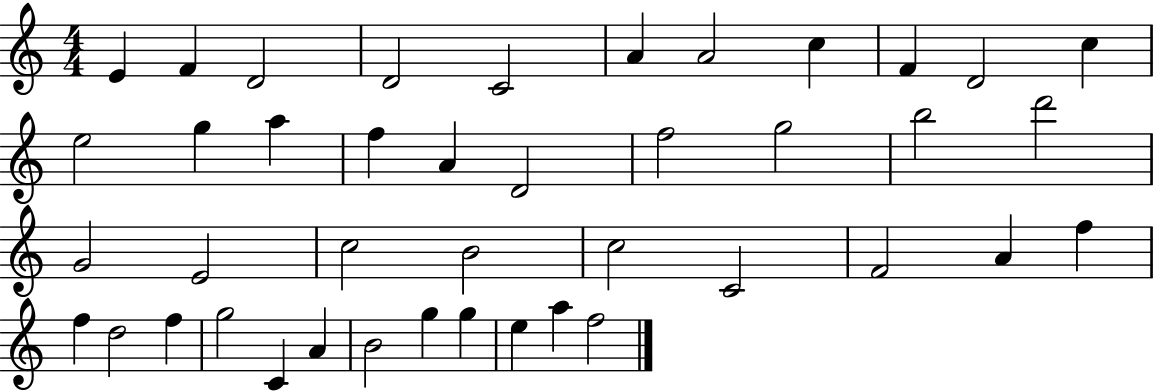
{
  \clef treble
  \numericTimeSignature
  \time 4/4
  \key c \major
  e'4 f'4 d'2 | d'2 c'2 | a'4 a'2 c''4 | f'4 d'2 c''4 | \break e''2 g''4 a''4 | f''4 a'4 d'2 | f''2 g''2 | b''2 d'''2 | \break g'2 e'2 | c''2 b'2 | c''2 c'2 | f'2 a'4 f''4 | \break f''4 d''2 f''4 | g''2 c'4 a'4 | b'2 g''4 g''4 | e''4 a''4 f''2 | \break \bar "|."
}